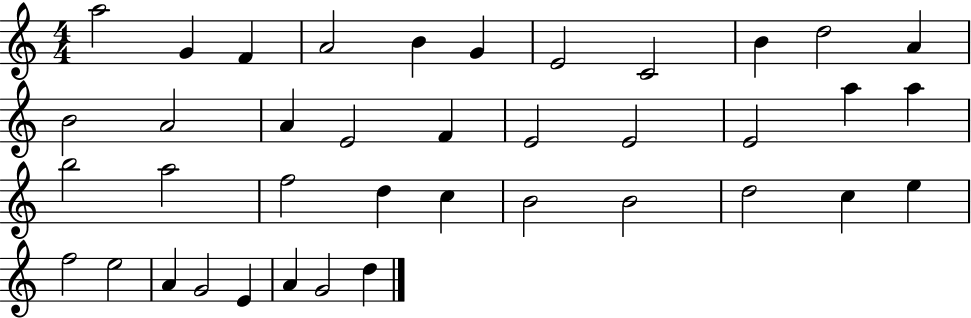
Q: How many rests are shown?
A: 0